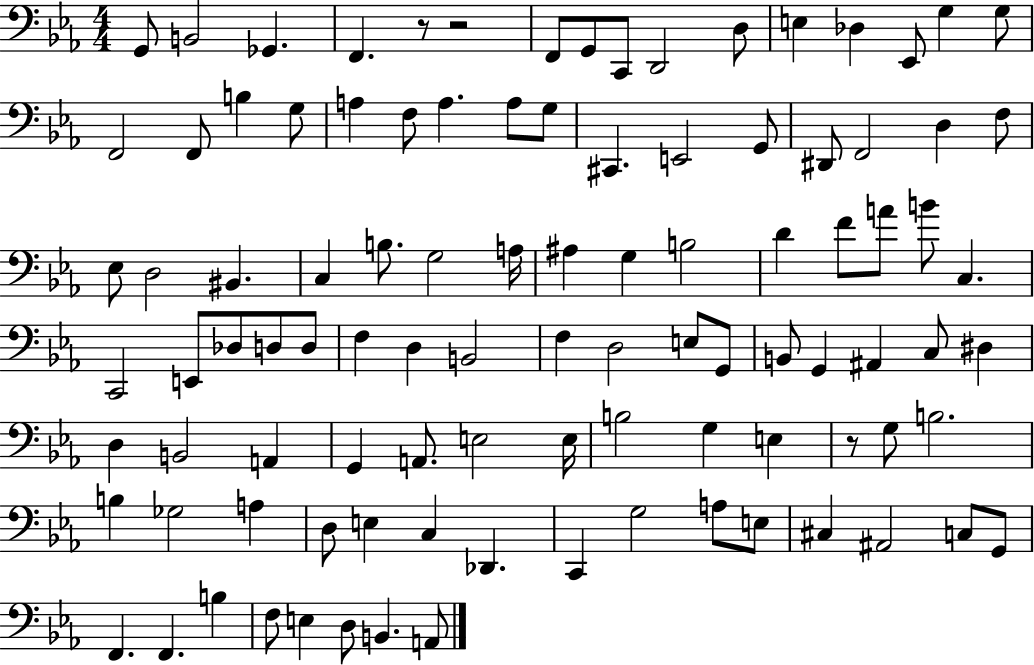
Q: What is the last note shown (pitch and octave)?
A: A2